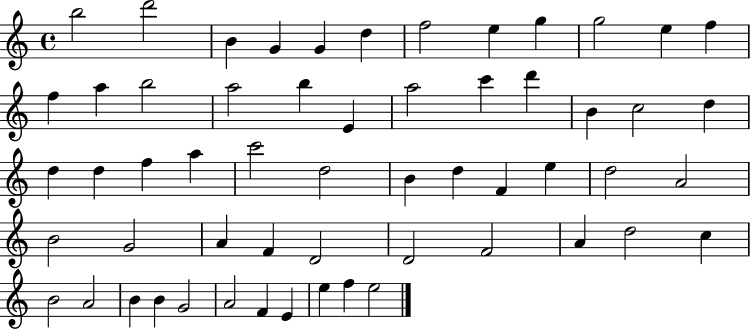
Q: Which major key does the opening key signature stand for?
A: C major